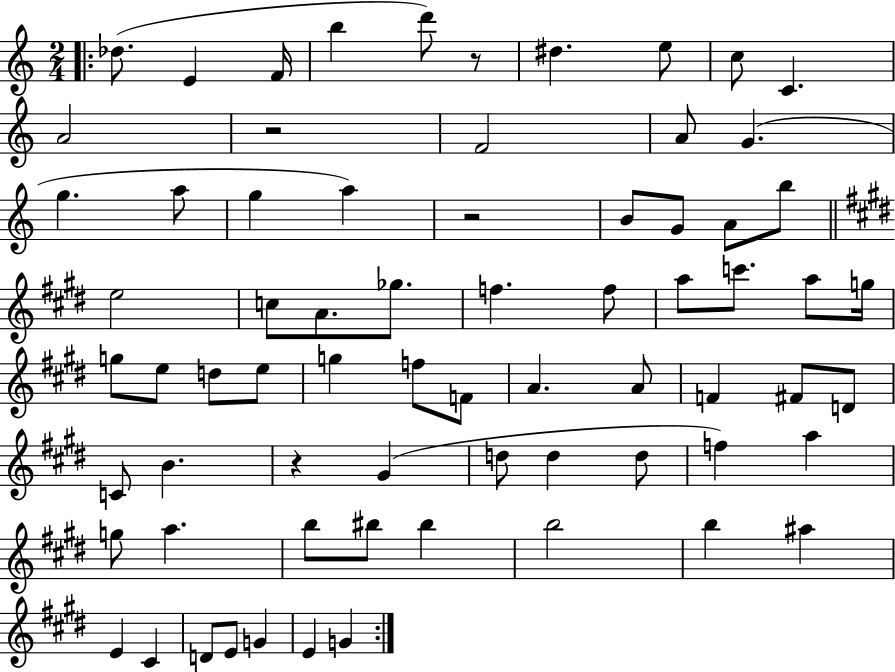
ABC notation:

X:1
T:
M:2/4
L:1/8
K:C
|: (_d3/2 E2 F/2 | b2 d') z | ^d3 e | c C3 |
A4 | z4 | F4 | A (G3 |
g3 a | g2 a2) | z4 | B G A b ||
K:E
e4 | =c A3/2 _g3/2 | =f3 =f | a =c'3/2 a =g/2 |
=g e =d e | =g2 =f =F | A3 A | =F2 ^F =D |
=C B3 | z2 (G2 | =d =d2 =d | =f2) a2 |
=g a3 | b ^b ^b2 | b4 | b2 ^a2 |
E2 C2 | =D E =G2 | E2 =G2 :|